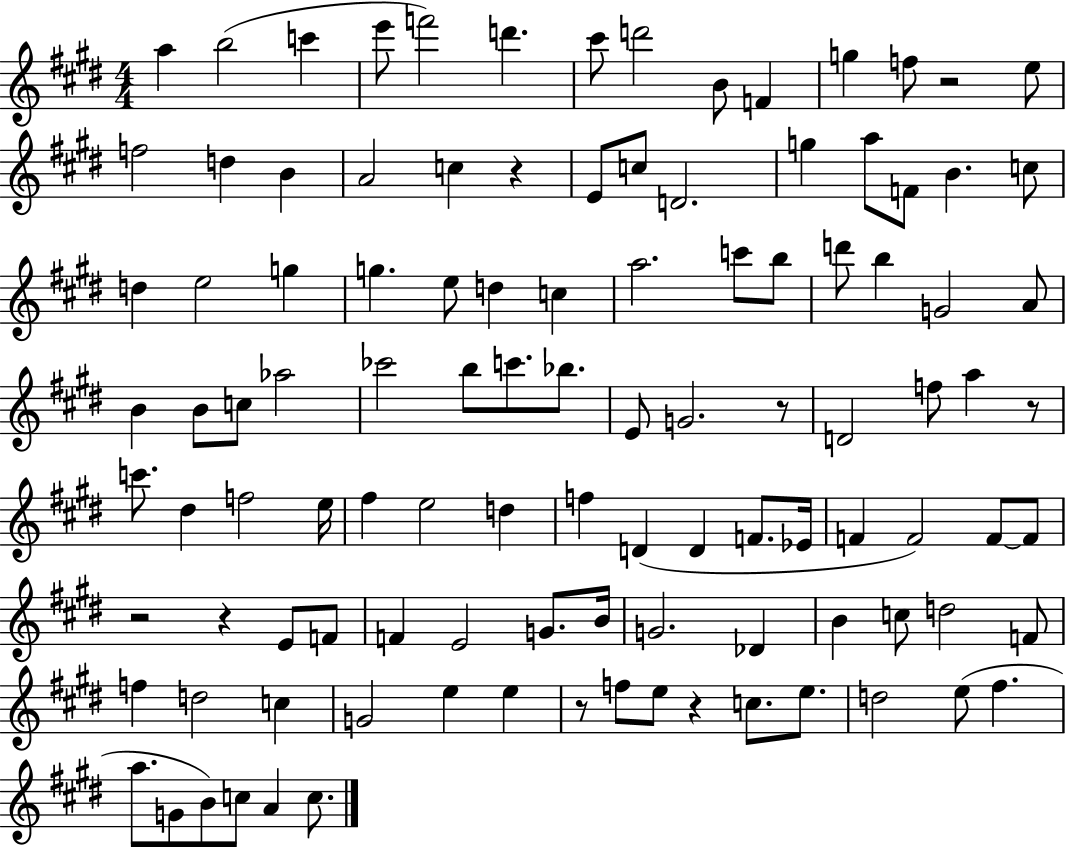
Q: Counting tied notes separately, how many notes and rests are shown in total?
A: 108